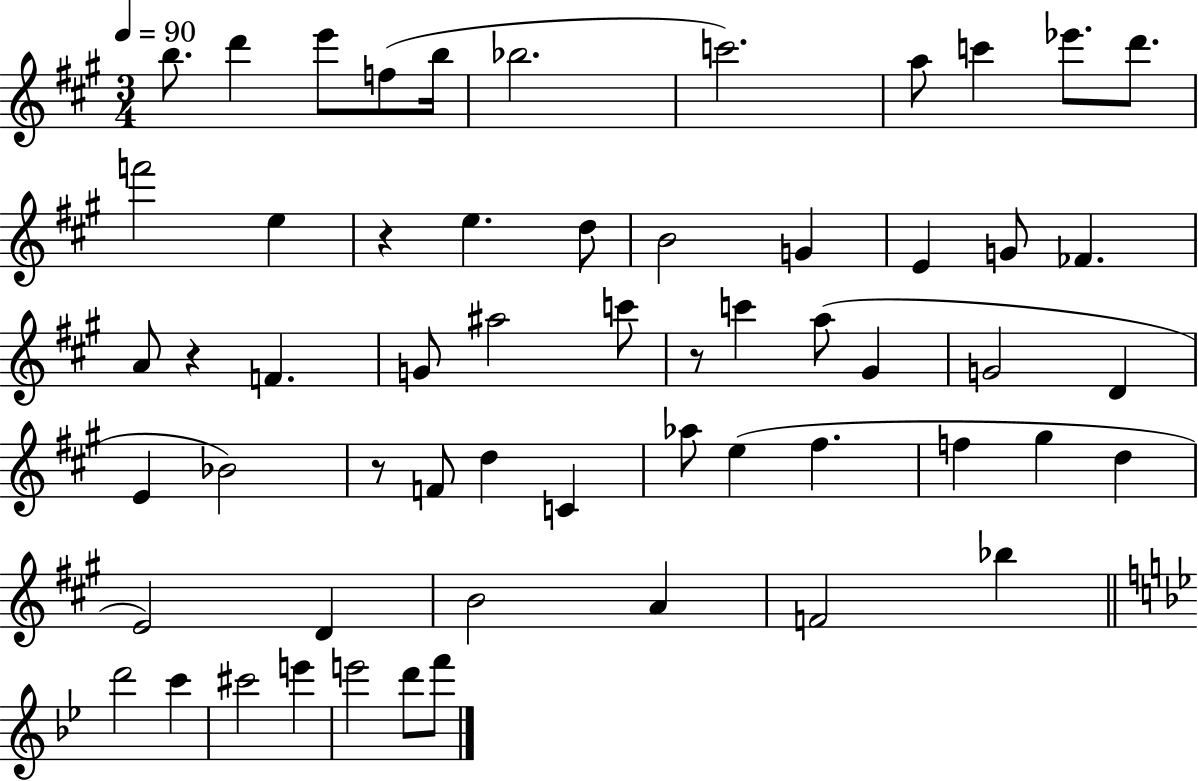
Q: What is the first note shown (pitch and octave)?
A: B5